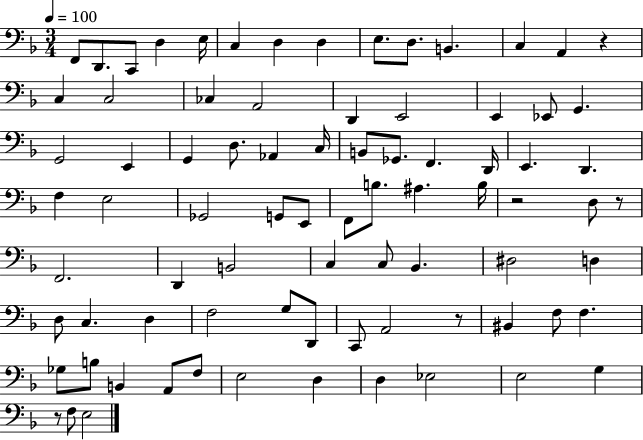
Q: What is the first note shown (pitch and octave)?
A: F2